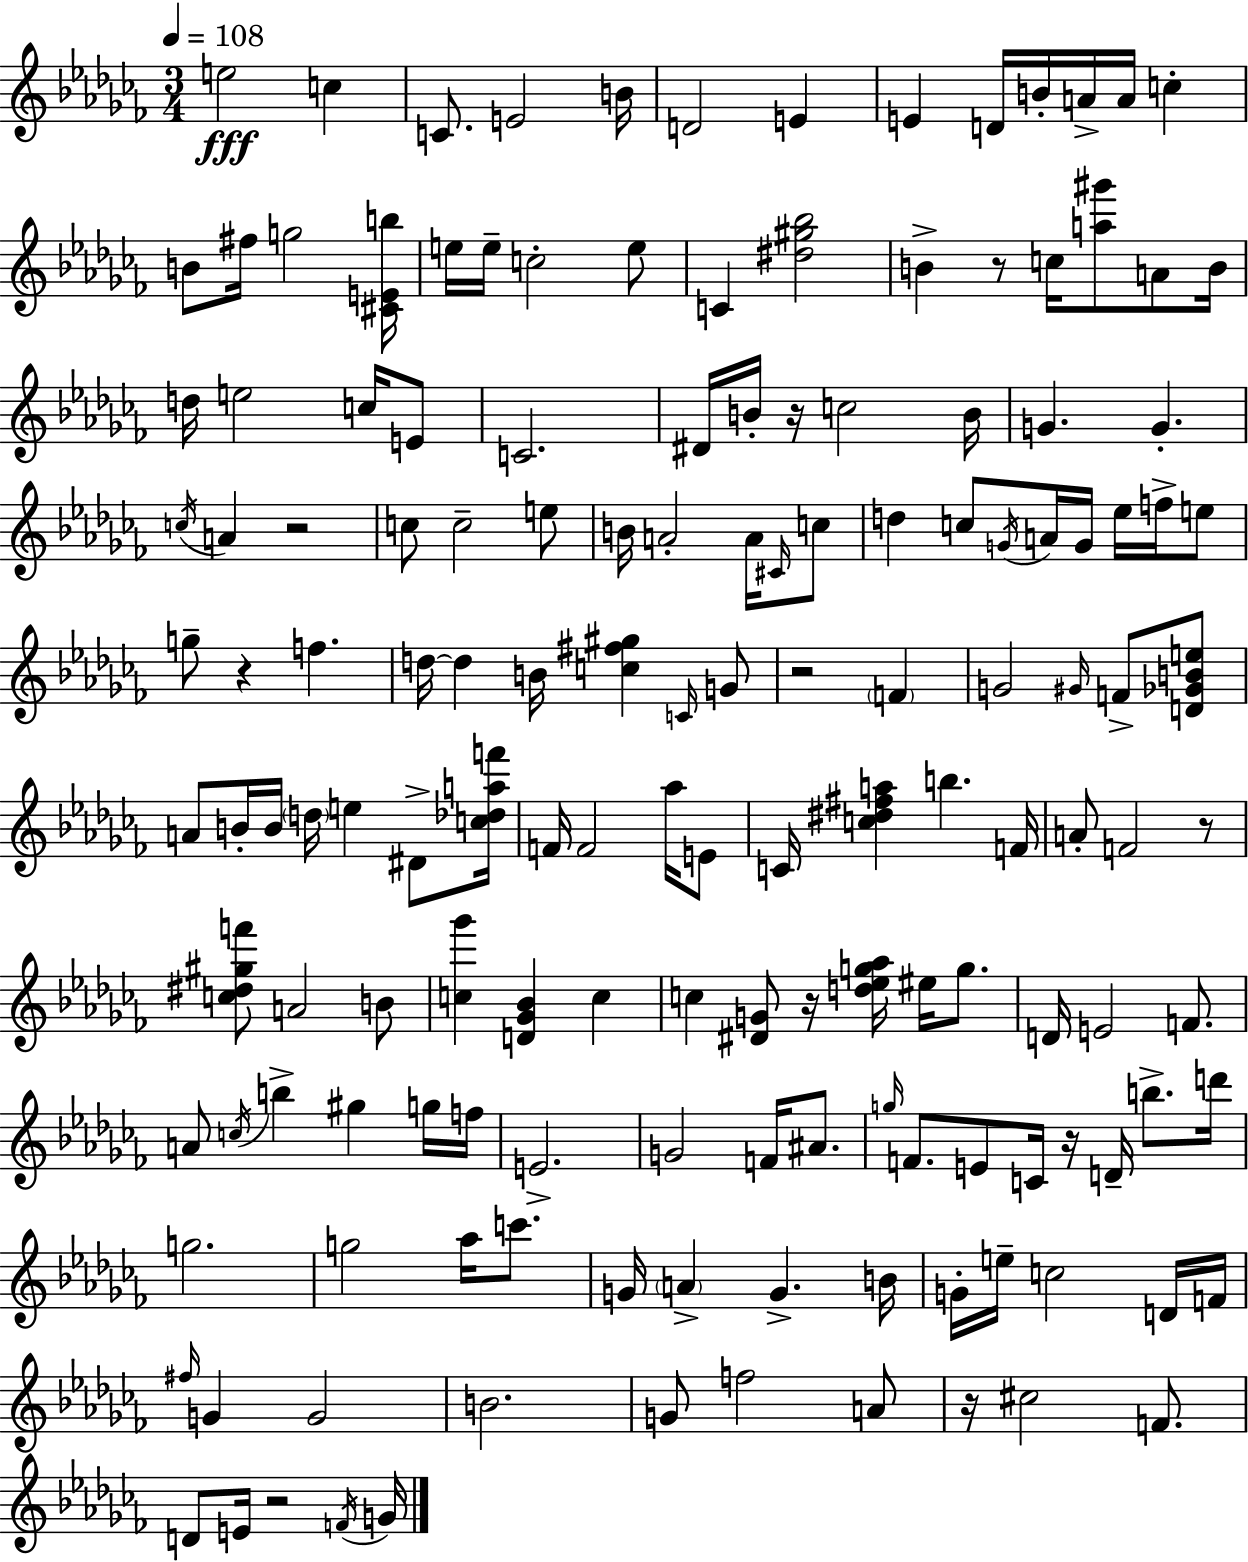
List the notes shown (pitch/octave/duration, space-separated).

E5/h C5/q C4/e. E4/h B4/s D4/h E4/q E4/q D4/s B4/s A4/s A4/s C5/q B4/e F#5/s G5/h [C#4,E4,B5]/s E5/s E5/s C5/h E5/e C4/q [D#5,G#5,Bb5]/h B4/q R/e C5/s [A5,G#6]/e A4/e B4/s D5/s E5/h C5/s E4/e C4/h. D#4/s B4/s R/s C5/h B4/s G4/q. G4/q. {C5/s} A4/q R/h C5/e C5/h E5/e B4/s A4/h A4/s {C#4/s} C5/e D5/q C5/e {G4/s} A4/s G4/s Eb5/s F5/s E5/e G5/e R/q F5/q. D5/s D5/q B4/s [C5,F#5,G#5]/q {C4/s} G4/e R/h F4/q G4/h {G#4/s} F4/e [D4,Gb4,B4,E5]/e A4/e B4/s B4/s D5/s E5/q D#4/e [C5,Db5,A5,F6]/s F4/s F4/h Ab5/s E4/e C4/s [C5,D#5,F#5,A5]/q B5/q. F4/s A4/e F4/h R/e [C5,D#5,G#5,F6]/e A4/h B4/e [C5,Gb6]/q [D4,Gb4,Bb4]/q C5/q C5/q [D#4,G4]/e R/s [D5,Eb5,G5,Ab5]/s E#5/s G5/e. D4/s E4/h F4/e. A4/e {C5/s} B5/q G#5/q G5/s F5/s E4/h. G4/h F4/s A#4/e. {G5/s} F4/e. E4/e C4/s R/s D4/s B5/e. D6/s G5/h. G5/h Ab5/s C6/e. G4/s A4/q G4/q. B4/s G4/s E5/s C5/h D4/s F4/s {F#5/s} G4/q G4/h B4/h. G4/e F5/h A4/e R/s C#5/h F4/e. D4/e E4/s R/h {F4/s} G4/s